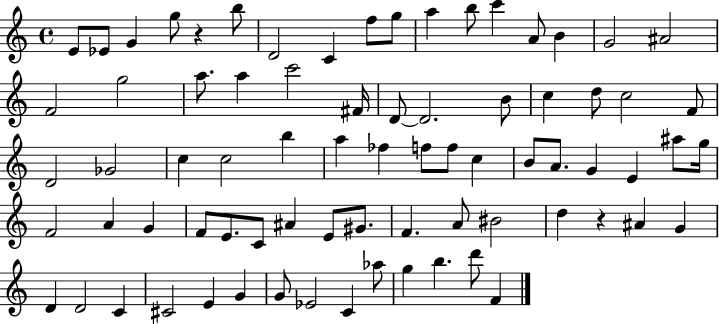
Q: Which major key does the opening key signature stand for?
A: C major